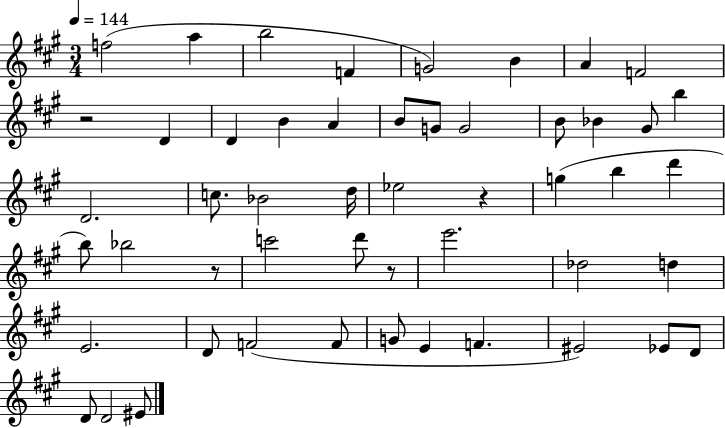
F5/h A5/q B5/h F4/q G4/h B4/q A4/q F4/h R/h D4/q D4/q B4/q A4/q B4/e G4/e G4/h B4/e Bb4/q G#4/e B5/q D4/h. C5/e. Bb4/h D5/s Eb5/h R/q G5/q B5/q D6/q B5/e Bb5/h R/e C6/h D6/e R/e E6/h. Db5/h D5/q E4/h. D4/e F4/h F4/e G4/e E4/q F4/q. E#4/h Eb4/e D4/e D4/e D4/h E#4/e